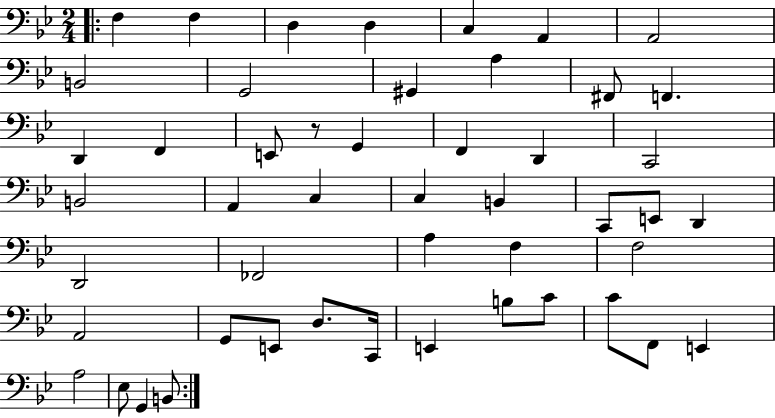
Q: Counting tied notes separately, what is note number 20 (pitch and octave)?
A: C2